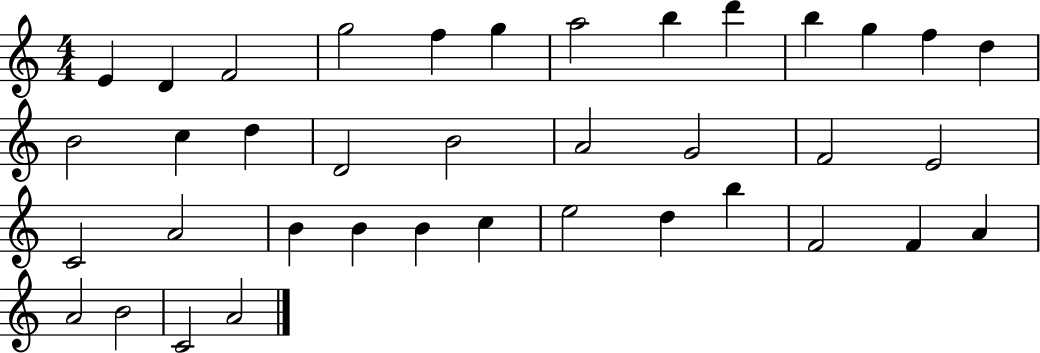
E4/q D4/q F4/h G5/h F5/q G5/q A5/h B5/q D6/q B5/q G5/q F5/q D5/q B4/h C5/q D5/q D4/h B4/h A4/h G4/h F4/h E4/h C4/h A4/h B4/q B4/q B4/q C5/q E5/h D5/q B5/q F4/h F4/q A4/q A4/h B4/h C4/h A4/h